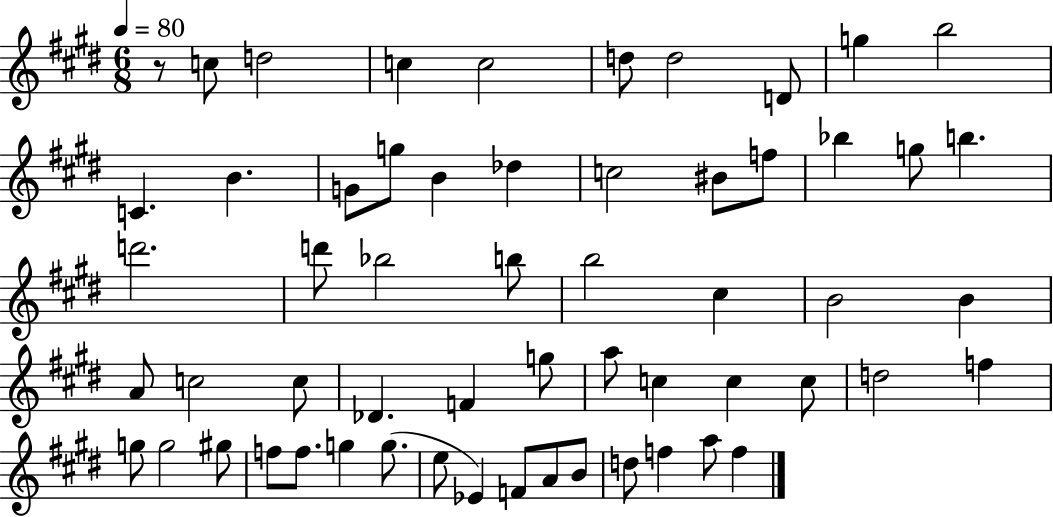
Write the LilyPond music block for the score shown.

{
  \clef treble
  \numericTimeSignature
  \time 6/8
  \key e \major
  \tempo 4 = 80
  r8 c''8 d''2 | c''4 c''2 | d''8 d''2 d'8 | g''4 b''2 | \break c'4. b'4. | g'8 g''8 b'4 des''4 | c''2 bis'8 f''8 | bes''4 g''8 b''4. | \break d'''2. | d'''8 bes''2 b''8 | b''2 cis''4 | b'2 b'4 | \break a'8 c''2 c''8 | des'4. f'4 g''8 | a''8 c''4 c''4 c''8 | d''2 f''4 | \break g''8 g''2 gis''8 | f''8 f''8. g''4 g''8.( | e''8 ees'4) f'8 a'8 b'8 | d''8 f''4 a''8 f''4 | \break \bar "|."
}